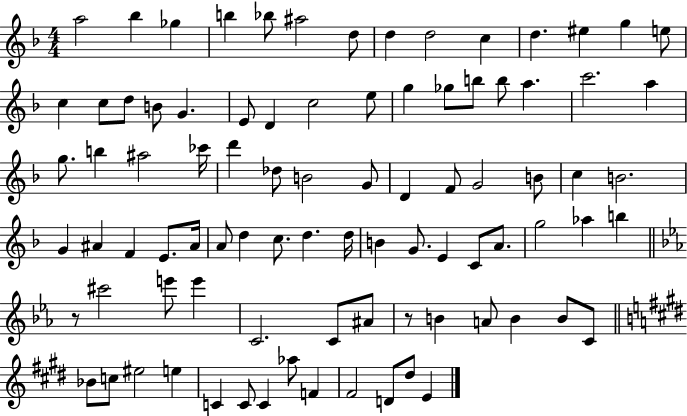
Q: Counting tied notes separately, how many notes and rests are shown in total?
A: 88